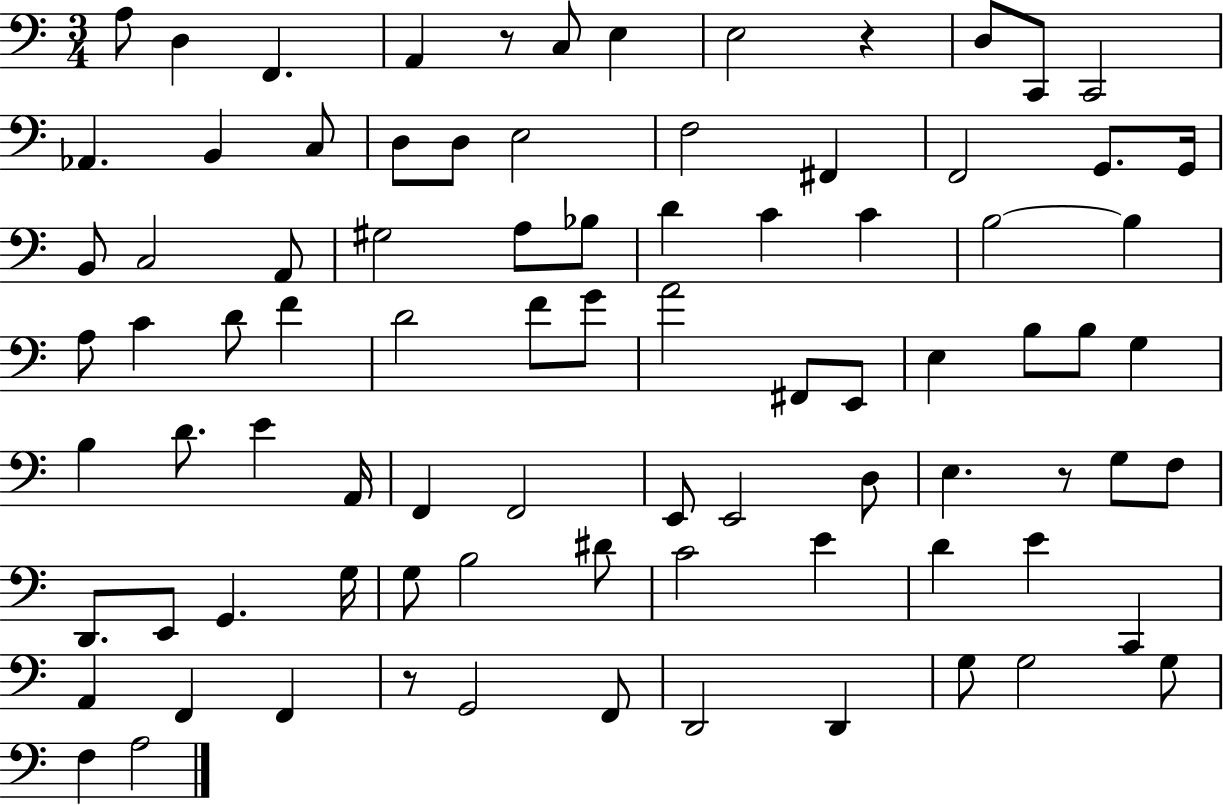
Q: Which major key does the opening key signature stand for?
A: C major